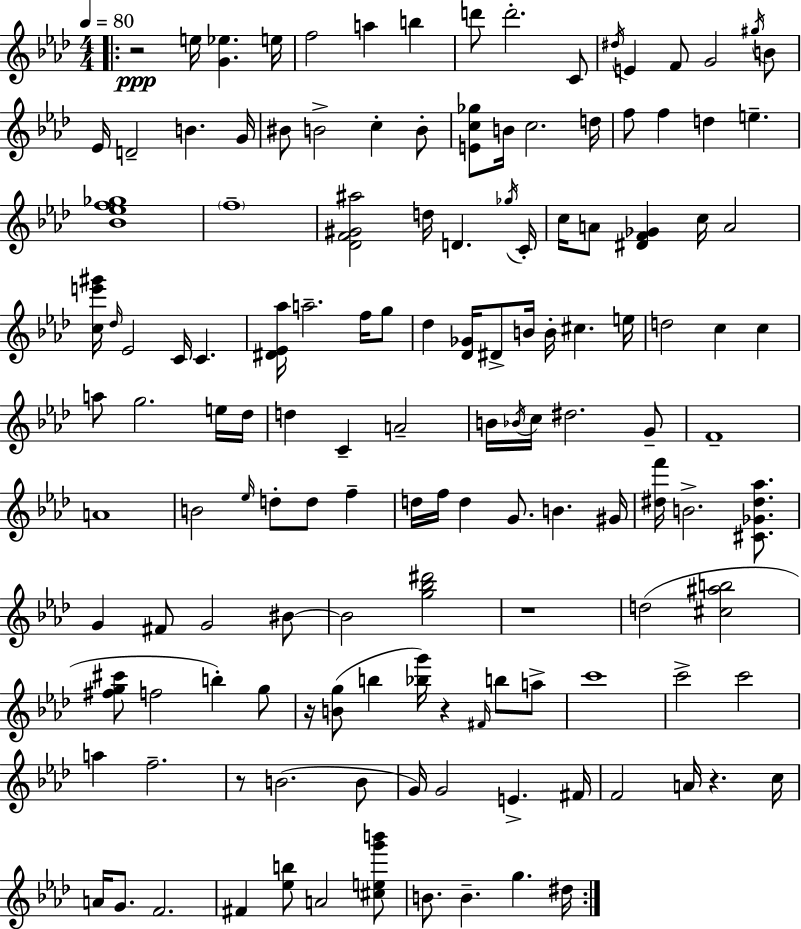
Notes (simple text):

R/h E5/s [G4,Eb5]/q. E5/s F5/h A5/q B5/q D6/e D6/h. C4/e {D#5/s} E4/q F4/e G4/h {G#5/s} B4/e Eb4/s D4/h B4/q. G4/s B#4/e B4/h C5/q B4/e [E4,C5,Gb5]/e B4/s C5/h. D5/s F5/e F5/q D5/q E5/q. [Bb4,Eb5,F5,Gb5]/w F5/w [Db4,F4,G#4,A#5]/h D5/s D4/q. {Gb5/s} C4/s C5/s A4/e [D#4,F4,Gb4]/q C5/s A4/h [C5,E6,G#6]/s {Db5/s} Eb4/h C4/s C4/q. [D#4,Eb4,Ab5]/s A5/h. F5/s G5/e Db5/q [Db4,Gb4]/s D#4/e B4/s B4/s C#5/q. E5/s D5/h C5/q C5/q A5/e G5/h. E5/s Db5/s D5/q C4/q A4/h B4/s {Bb4/s} C5/s D#5/h. G4/e F4/w A4/w B4/h {Eb5/s} D5/e D5/e F5/q D5/s F5/s D5/q G4/e. B4/q. G#4/s [D#5,F6]/s B4/h. [C#4,Gb4,D#5,Ab5]/e. G4/q F#4/e G4/h B#4/e B#4/h [G5,Bb5,D#6]/h R/w D5/h [C#5,A#5,B5]/h [F#5,G5,C#6]/e F5/h B5/q G5/e R/s [B4,G5]/e B5/q [Bb5,G6]/s R/q {F#4/s} B5/e A5/e C6/w C6/h C6/h A5/q F5/h. R/e B4/h. B4/e G4/s G4/h E4/q. F#4/s F4/h A4/s R/q. C5/s A4/s G4/e. F4/h. F#4/q [Eb5,B5]/e A4/h [C#5,E5,G6,B6]/e B4/e. B4/q. G5/q. D#5/s